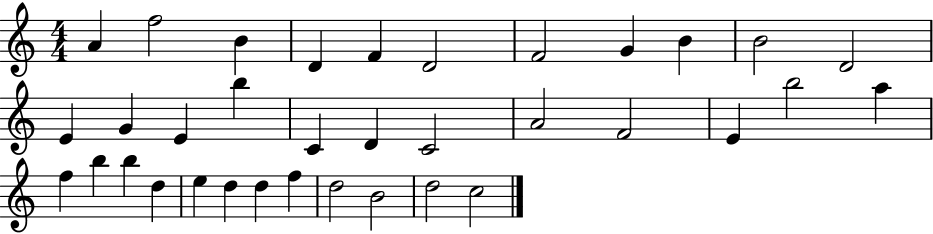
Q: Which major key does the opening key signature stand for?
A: C major